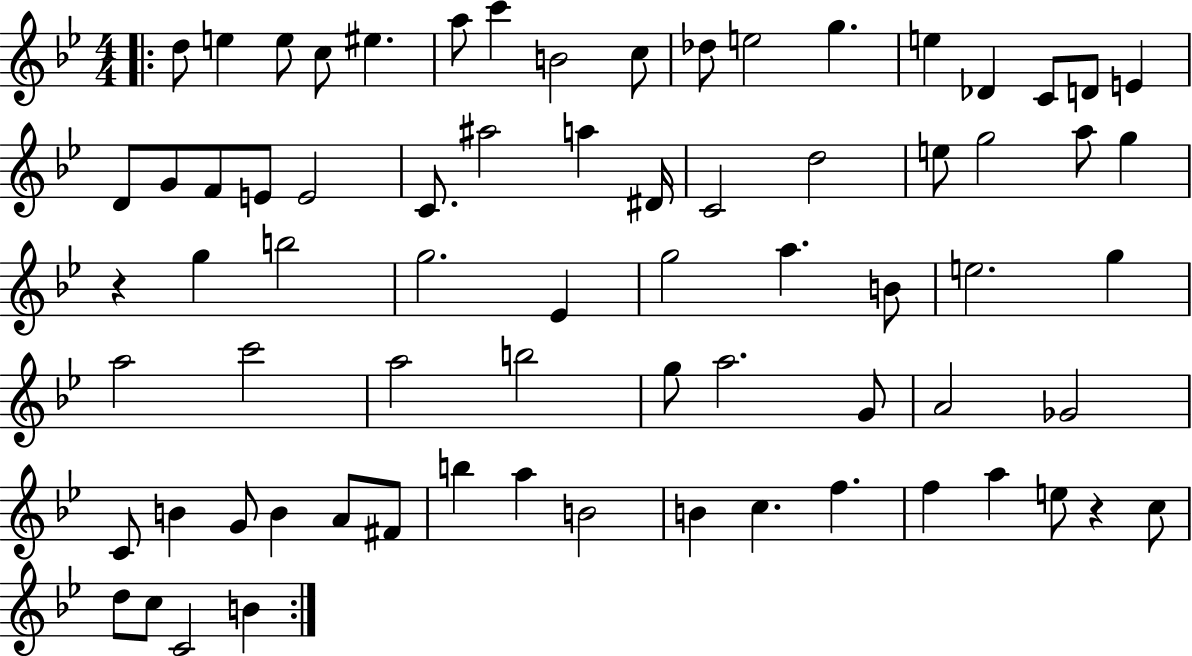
{
  \clef treble
  \numericTimeSignature
  \time 4/4
  \key bes \major
  \repeat volta 2 { \bar ".|:" d''8 e''4 e''8 c''8 eis''4. | a''8 c'''4 b'2 c''8 | des''8 e''2 g''4. | e''4 des'4 c'8 d'8 e'4 | \break d'8 g'8 f'8 e'8 e'2 | c'8. ais''2 a''4 dis'16 | c'2 d''2 | e''8 g''2 a''8 g''4 | \break r4 g''4 b''2 | g''2. ees'4 | g''2 a''4. b'8 | e''2. g''4 | \break a''2 c'''2 | a''2 b''2 | g''8 a''2. g'8 | a'2 ges'2 | \break c'8 b'4 g'8 b'4 a'8 fis'8 | b''4 a''4 b'2 | b'4 c''4. f''4. | f''4 a''4 e''8 r4 c''8 | \break d''8 c''8 c'2 b'4 | }
}